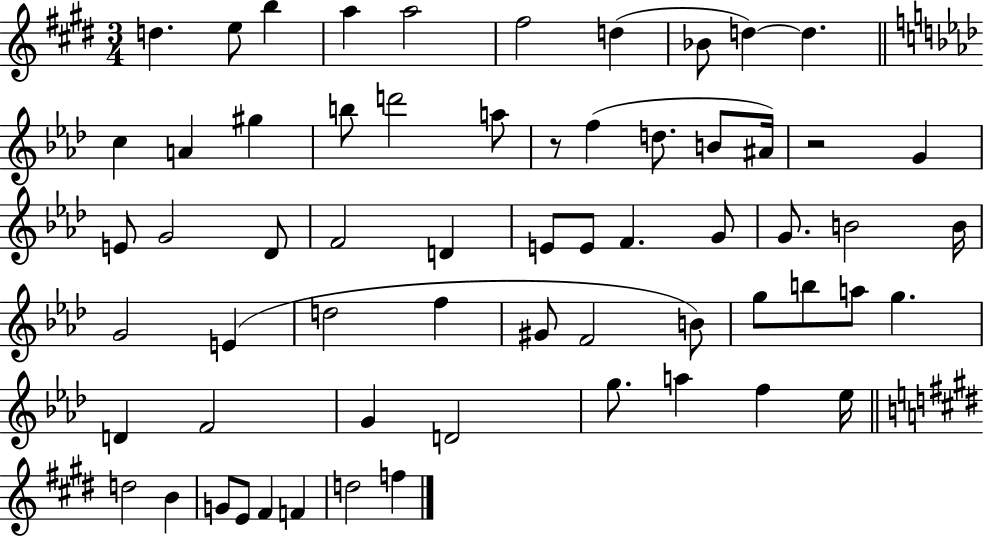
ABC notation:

X:1
T:
M:3/4
L:1/8
K:E
=d3 e b2 | a2 a4 | f4 (=d2 | _B =d2-) =d3 ||
K:Ab
c2 =A2 ^g2 | =b =d'4 =a | z (f2 =d3/2 =B ^A/2) | z4 G2 |
=E G4 D | F4 =D2 | =E =E F3 G | G3/2 =B4 =B/2 |
G4 (=E2 | =d4 f2 | ^G F4 =B) | g =b =a g3 |
=D2 F4 | G2 =D4 | g3/2 =a2 f2 e/2 ||
K:E
=d4 B2 | =G E F2 =F2 | =d4 =f2 |]